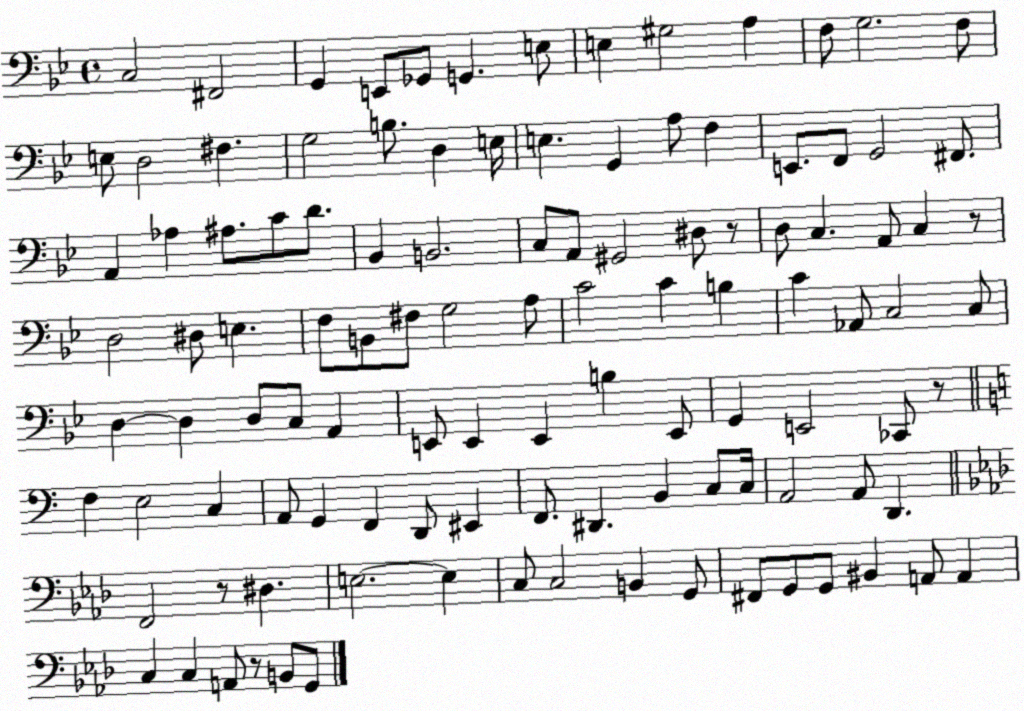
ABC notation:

X:1
T:
M:C
L:1/8
K:Bb clef=bass
C,4 ^F,,4 | G,,2 =E,, _G,, =G,,3 =E, | =E,2 ^G,4 A,2 | F, G,6 F, |
=E, D,4 ^F,3 | G,4 =B,3/2 D,2 =E,/2 | =E,3 G,,2 A, F,2 | =E,,3/2 F,, G,,4 ^F,,3/2 |
A,,2 _A,2 ^A,3/2 C D3/2 | B,,2 =B,,6 | C, A,, ^G,,4 ^D, z | D, C,3 A,, C,2 z |
D,4 ^D, =E,3 | F, =B,, ^F, G,4 A, | C4 C2 =B,2 | C2 _A,, C,4 C, |
D,2- D,2 D, C, A,,2 | =E,, =E,,2 =E,,2 =B,2 =E,, | G,,2 =E,,4 _C,, z ||
K:C clef=bass
F,2 E,4 C,2 | A,, G,,2 F,,2 D,, ^E,,2 | F,,3/2 ^D,,3 B,,2 C, C,/2 | A,,4 A,, D,,3 ||
K:Ab clef=bass
F,,4 z ^D,3 | =E,6- =E,2 | C, C,4 =B,,2 G,, | ^F,, G,, G,, ^B,,2 =A,, =A,,2 |
C,2 C,2 =A,, z =B,, G,, |]